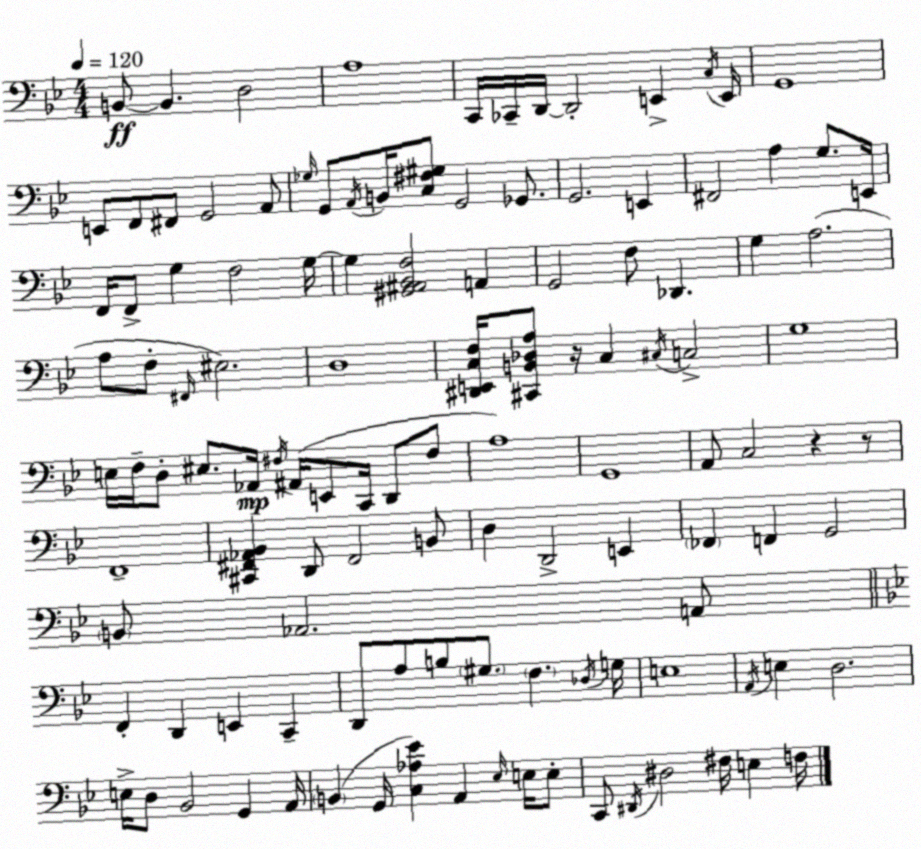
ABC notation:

X:1
T:
M:4/4
L:1/8
Q:1/4=120
K:Gm clef=bass
!ff!=B,,- =B,,3 D,4 | A,8 | C,,/2 !tenuto!_C,,/2 D,,/2- .D,,4 !accent!=E,,2 {/=C,/2} =E,,/2 | G,,8 |
=E,, F,, ^F,, G,,4 A,, | {_G,/2} =G,, {/A,,/2} =B,,/2 [C,^F,^G,] =G,,4 _G,,3/2 | G,,6 =E,,2 | ^F,,4 A,2 G,3/2 =E,,/2 |
F,,/2 !accent!F,, G,2 F,4 G,/2- | G,2 [^G,,^A,,B,,F,]4 =A,,2 | G,,4 F, _D,,3 | G,2 (A,6 |
A, .F, {^F,,/2} ^E,6) | D,8 | [^D,,=E,,C,F,]/2 [^C,,=B,,_D,A,] z/2 =C,2 {/^C,/2} !accent!=C,4 | G,8 |
=E,/2 !tenuto!F,/2 .D, ^E,3/2 !mp!_A,,/2 {/^F,/2} (^A,,/2 =E,, C,,/2 D,, ^F, | A,8) | G,,8 | A,, C,4 z2 z |
!tenuto!F,,8 | [^C,,^F,,_A,,B,,]2 D,, ^F,,4 =B,, | D,2 !accent!D,,4 =E,,2 | _F,,2 =F,,2 G,,4 |
=B,, _A,,6 =A,, ||
K:Gm clef=bass
.F,,2 D,,2 =E,,2 !tenuto!C,,2 | D,, A, =B, ^G,3/2 F,3 {/_D,/2} =G,/2 | =E,8 | {/A,,/2} =E,2 D,6 |
!accent!=E,/2 D, B,,4 G,,2 A,,/2 | (=B,,2 G,,/2 [C,_A,E]2) =A,,2 {E,/2} =E,/2 .=E, | C,, {/^D,,/2} ^D,4 ^F,/2 =E,2 =F,/2 |]